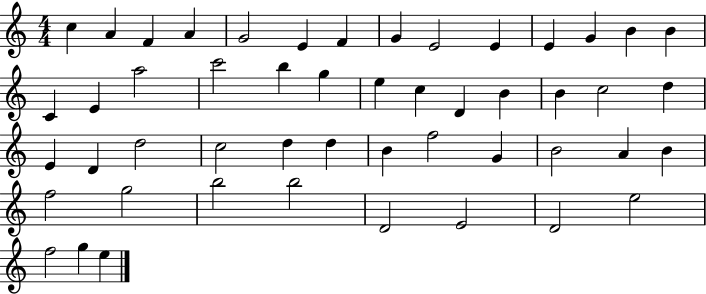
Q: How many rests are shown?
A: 0